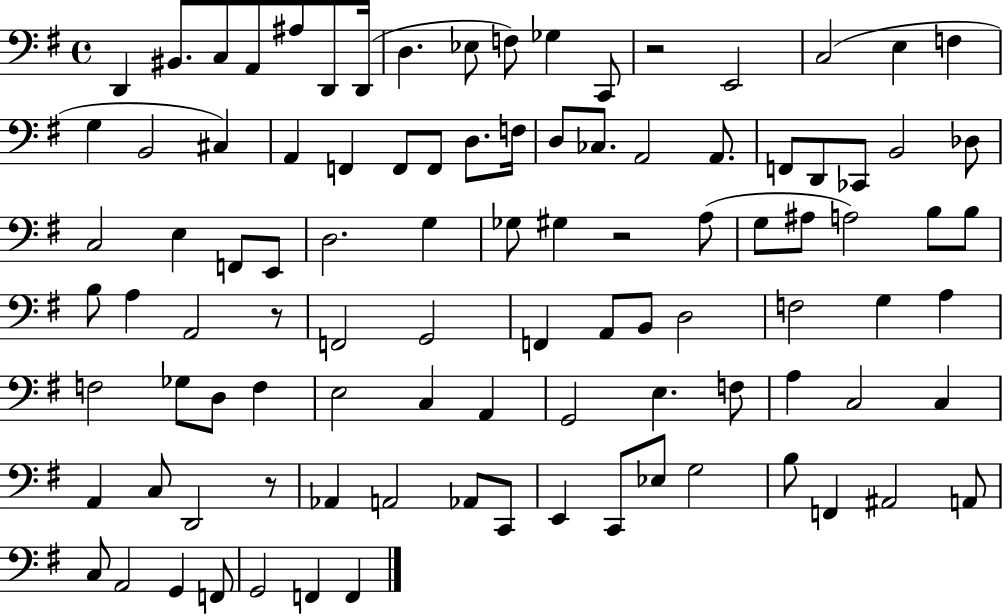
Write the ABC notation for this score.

X:1
T:
M:C
L:1/8
K:G clef=bass
D,,2 ^B,,3/2 C, A,, ^A, D,, (D,,/2 | D,3 _E, =F,) _G,2 C,, | z4 E,,4 | (C,4 E,2 =F,2 |
G,2 B,,4 ^C,2) | A,,2 =F,,2 =F,, =F,, D,3/2 =F,/2 | D, _C,3/2 A,,4 A,,3/2 | =F,, D,, _C,, B,,4 _D, |
C,4 E,2 =F,, E,, | D,6 G,2 | _G, ^G,2 z4 (A, | G, ^A, =A,4) B, B, |
B, A,2 A,,4 z | =F,,4 G,,4 | =F,,2 A,, B,, D,4 | =F,4 G,2 A,2 |
=F,4 _G, D, =F,2 | E,4 C,2 A,,2 | G,,4 E,3 =F, | A,2 C,4 C,2 |
A,,2 C, D,,4 z | _A,,2 =A,,4 _A,, C,, | E,,2 C,, _E, G,4 | B, =F,,2 ^A,,4 =A,, |
C, A,,4 G,,2 =F,, | G,,4 =F,,2 =F,,2 |]